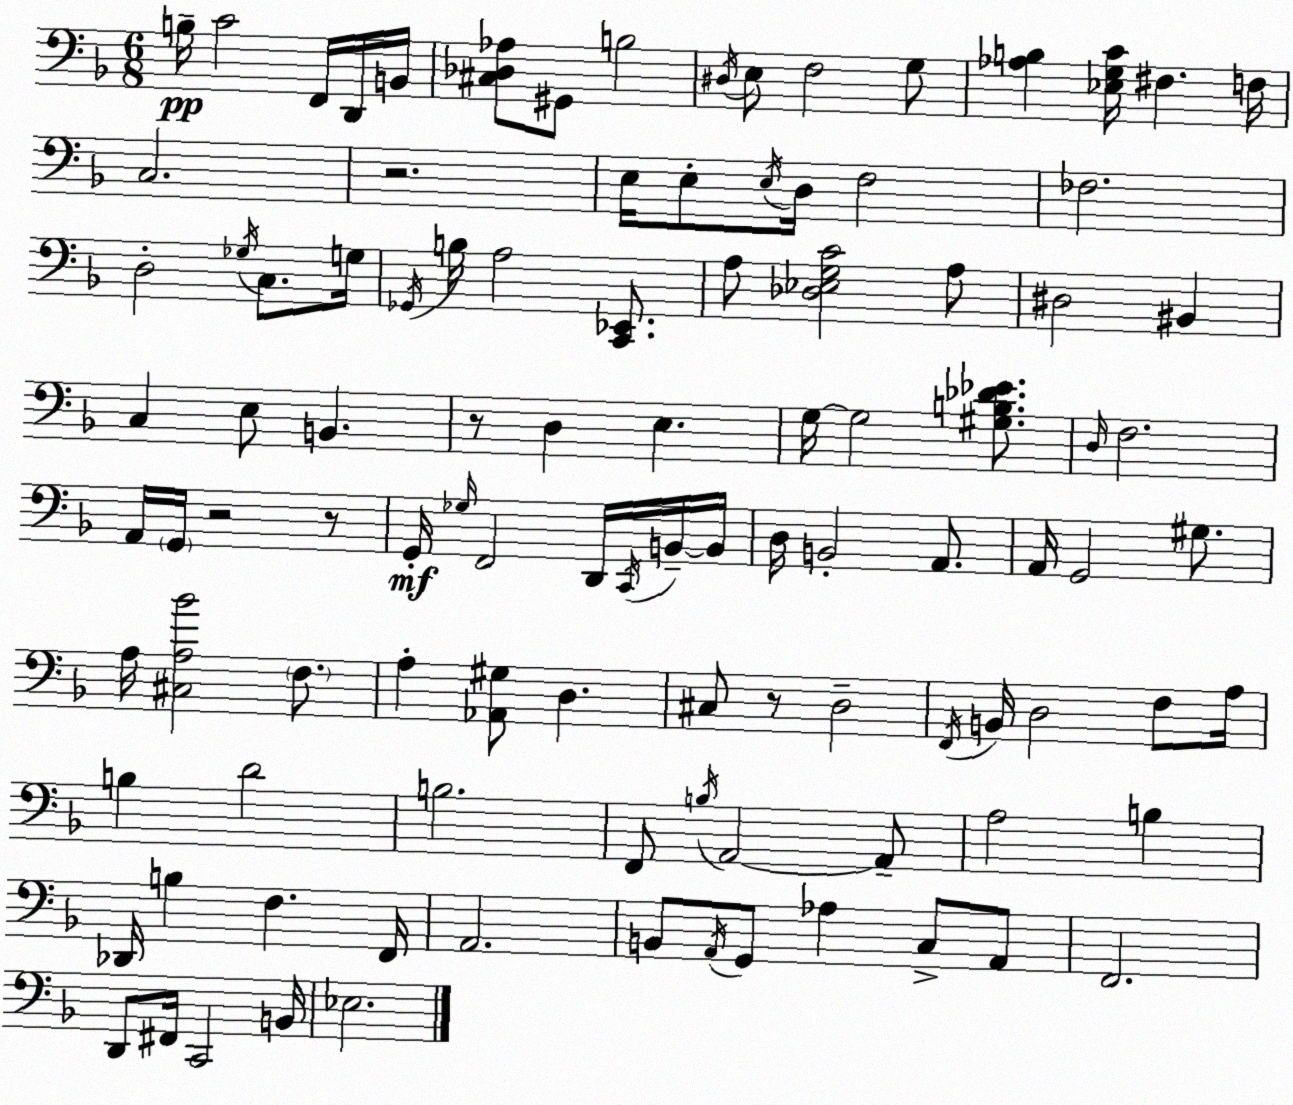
X:1
T:
M:6/8
L:1/8
K:Dm clef=bass
!pp!!tenuto!=B,/2 C4 F,,/2 D,,/2 =B,,/2 | [^C,_D,_A,] ^G,, =B,4 | {/^D,/2} E, F,4 G, | [_A,=B,]2 [_E,G,C]/2 ^F,3 =F,/2 |
C,6 | z6 | E,/2 .E, {/E,/2} D,/2 F,4 | _F,6 |
.D,4 {/_G,/2} C,3/2 =G,/2 | {/_G,,/2} =B,/2 A,4 [C,,_E,,]3/2 | A, [_D,_E,G,C]4 A, | ^D,4 ^B,,2 |
C,2 E, =B,,3 | z D,2 E,3 | G,/2- G,4 [^G,=B,_D_E]3/2 | {D,/2} F,6 |
A,,/2 G,,/2 z4 z | !mf!.G,,/2 {_G,/2} F,,4 D,,/2 {/C,,/2} !tenuto!=B,,/2- =B,,/2 | D,/2 .=B,,4 A,,3/2 | A,,/2 G,,4 ^G,3/2 |
A,/2 [^C,A,B]4 F,3/2 | .A,2 [_A,,^G,] D,3 | ^C, z !tenuto!D,4 | {/F,,/2} =B,,/2 D,4 F, A,/2 |
=B,2 D4 | =B,6 | F,, {/=B,/2} A,,4- !tenuto!A,, | A,4 =B,2 |
_D,,/2 =B,2 F,3 F,,/2 | A,,6 | =B,, {/A,,/2} G,, _A,2 !accent!C, =A,, | F,,6 |
D,, ^F,,/2 C,,4 =B,,/2 | _E,6 |]